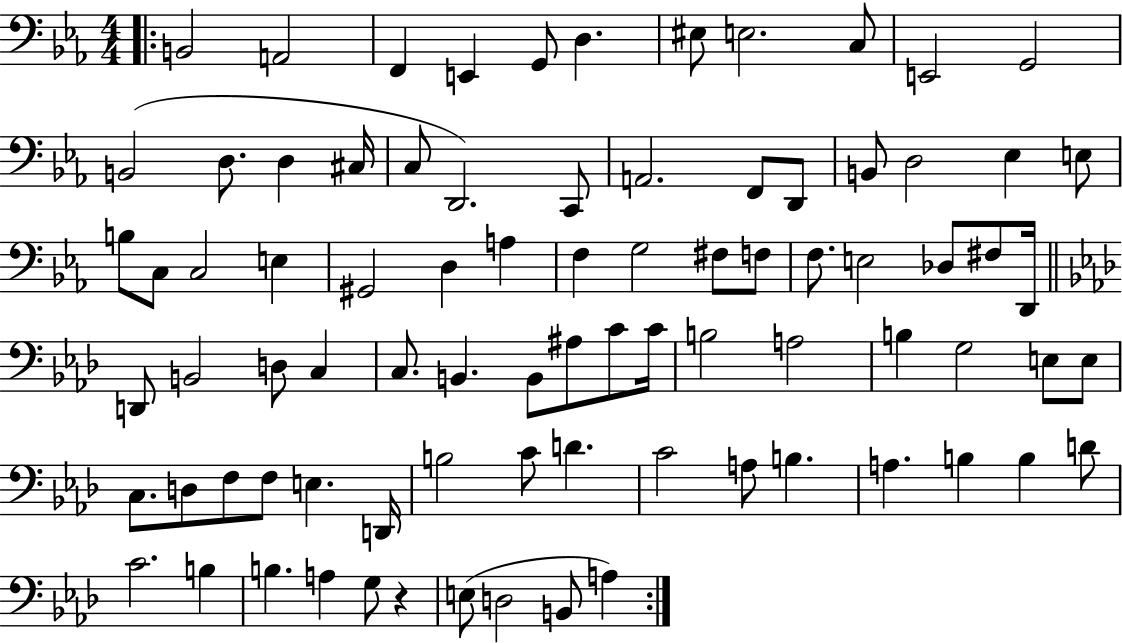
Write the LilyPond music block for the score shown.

{
  \clef bass
  \numericTimeSignature
  \time 4/4
  \key ees \major
  \repeat volta 2 { \bar ".|:" b,2 a,2 | f,4 e,4 g,8 d4. | eis8 e2. c8 | e,2 g,2 | \break b,2( d8. d4 cis16 | c8 d,2.) c,8 | a,2. f,8 d,8 | b,8 d2 ees4 e8 | \break b8 c8 c2 e4 | gis,2 d4 a4 | f4 g2 fis8 f8 | f8. e2 des8 fis8 d,16 | \break \bar "||" \break \key f \minor d,8 b,2 d8 c4 | c8. b,4. b,8 ais8 c'8 c'16 | b2 a2 | b4 g2 e8 e8 | \break c8. d8 f8 f8 e4. d,16 | b2 c'8 d'4. | c'2 a8 b4. | a4. b4 b4 d'8 | \break c'2. b4 | b4. a4 g8 r4 | e8( d2 b,8 a4) | }
}